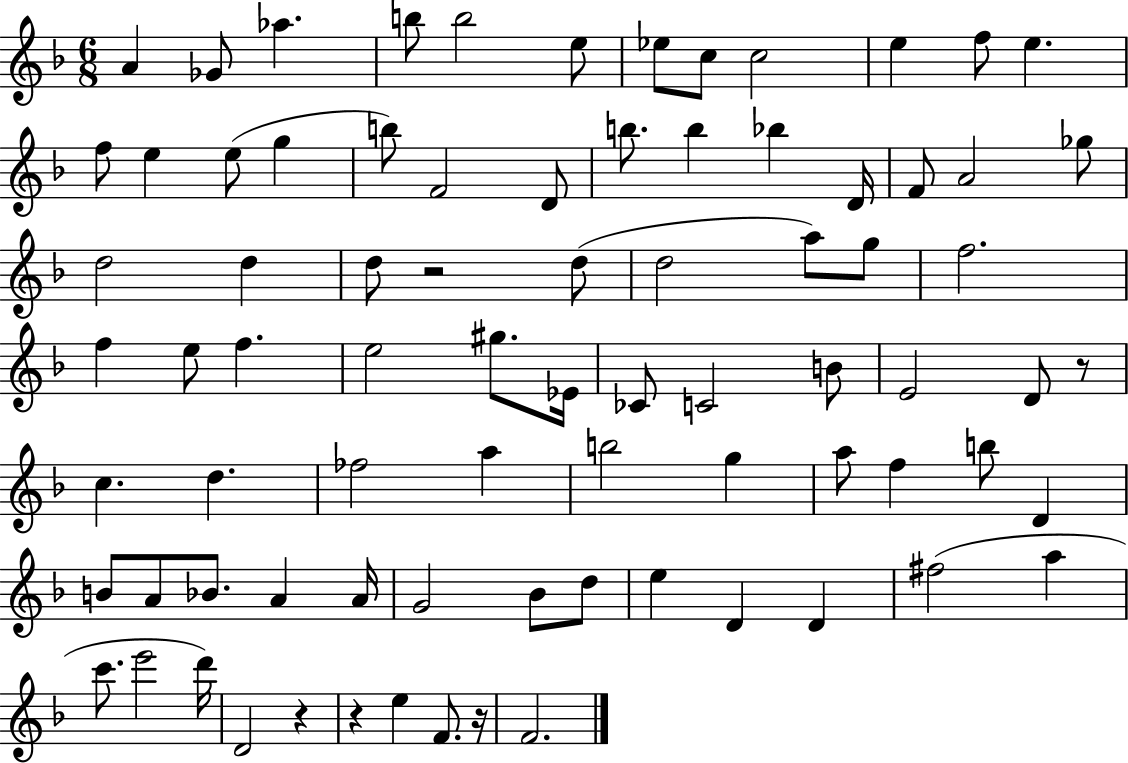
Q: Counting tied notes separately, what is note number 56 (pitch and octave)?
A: B4